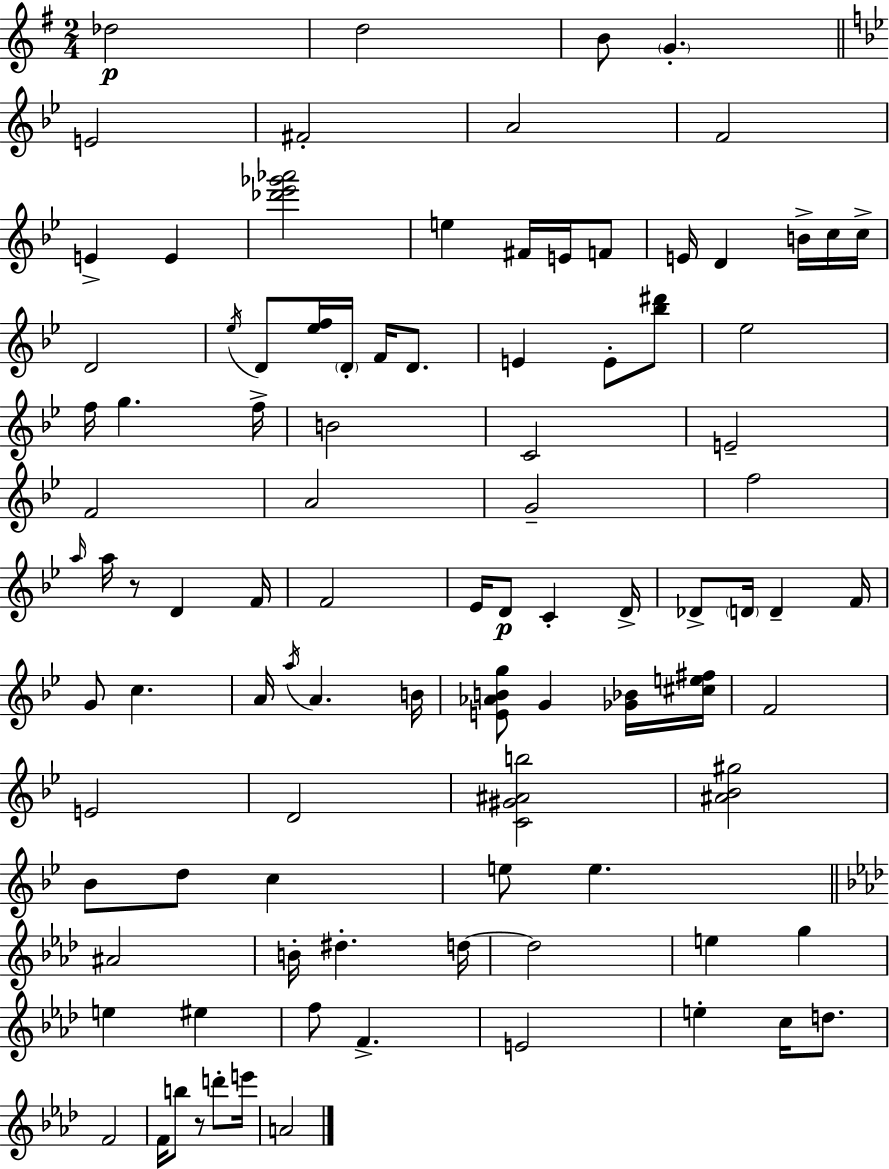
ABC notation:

X:1
T:
M:2/4
L:1/8
K:Em
!p!_d4 | d4 | B .G3 ||
K:Bb
=E4 | .^F4 | A4 | F4 |
!accent!=E2 =E2 | [_d'e'_g'_a']4 | =e2 ^F/2 =E/2 =F | =E/2 D2 !accent!=B/2 c/2 !accent!c/2 |
D4 | {/e/2} D [ef]/2 .D/2 F/2 D3/2 | =E2 .=E [b^d'] | e4 |
f/2 g3 !accent!f/2 | =B4 | C4 | !tenuto!=E4 |
F4 | A4 | !tenuto!G4 | f4 |
{a/2} a/2 z D2 F/2 | F4 | E/2 !p!D .C2 !accent!D/2 | !accent!_D =D/2 !tenuto!=D2 F/2 |
G c3 | A/2 {/a/2} A3 =B/2 | [=E_A=Bg] G2 [_G_B]/2 [^c=e^f]/2 | F4 |
=E4 | D4 | [C^G^A=b]4 | [^AB^g]4 |
B d c2 | =e =e3 ||
K:Fm
^A4 | .=B/2 .^d3 =d/2- | =d4 | =e2 g2 |
=e2 ^e2 | f !accent!F3 | =E4 | .=e2 c/2 =d3/2 |
F4 | F/2 =b z .=d' =e'/2 | =A4 |]